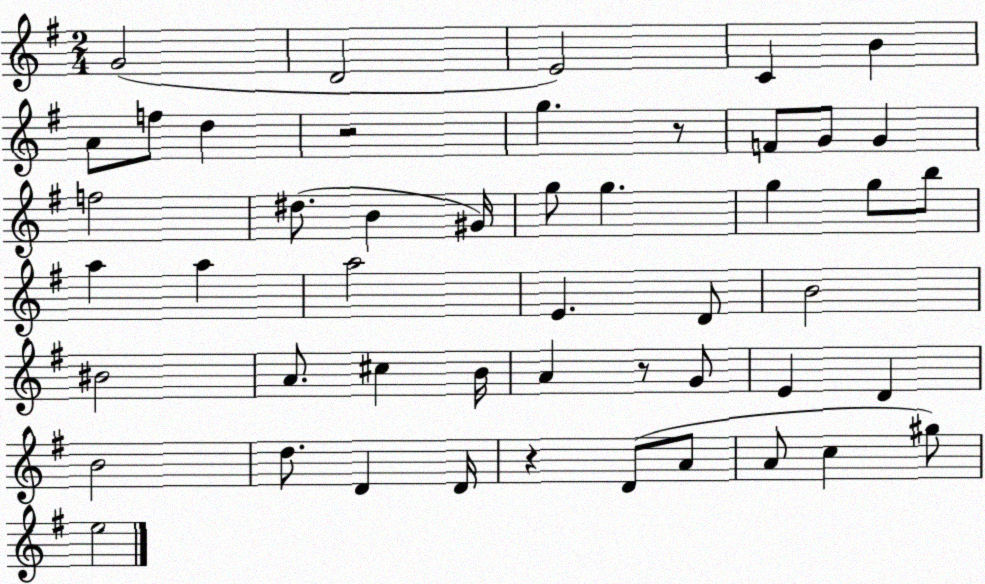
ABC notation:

X:1
T:
M:2/4
L:1/8
K:G
(G4 | D4 | E4) | C2 B2 |
A =f d2 | z4 | g3 z | =F G G2 |
=f4 | (^d3/2 B2 ^G/2) | g g3 | g2 g b |
a2 a2 | a4 | E3 D | B4 |
^B4 | A3/2 ^c2 B/2 | A2 z G | E2 D2 |
B4 | d3/2 D2 D/2 | z2 (D A | A c2 ^g) |
e4 |]